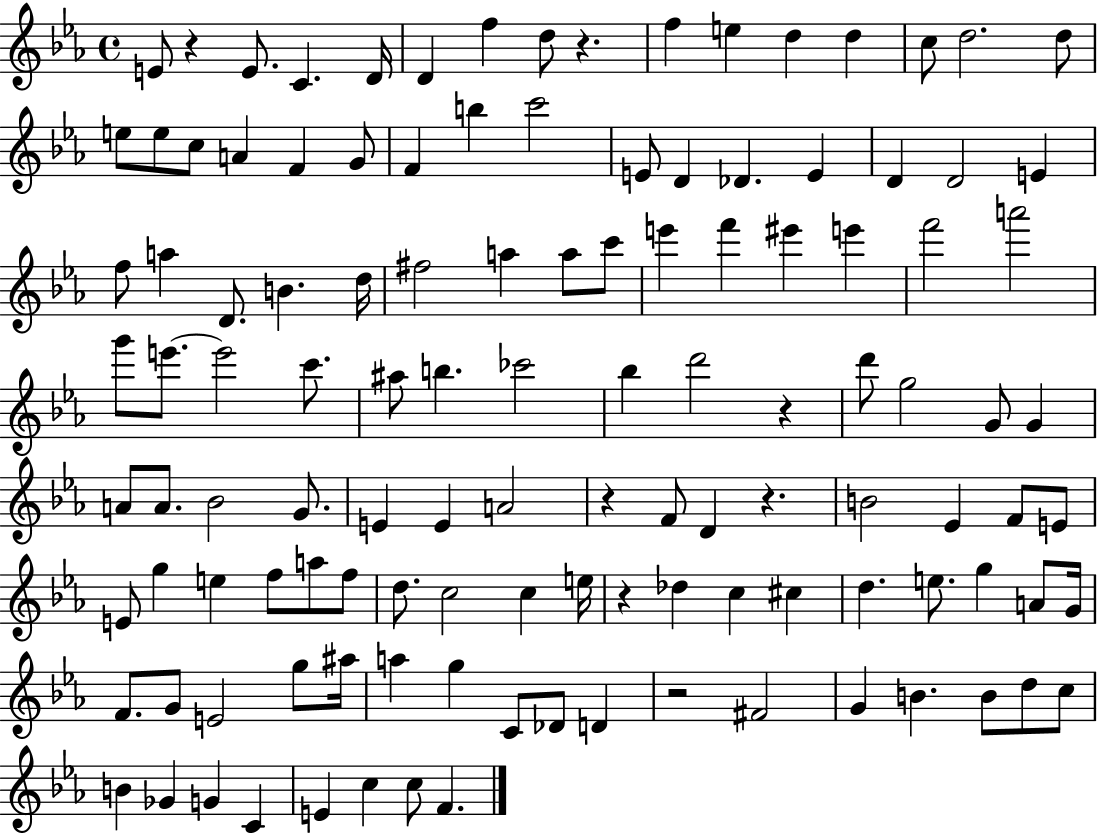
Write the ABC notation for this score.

X:1
T:
M:C
L:1/8
K:Eb
=E z2 =E3/2 C3 D/2 | D2 f2 d z3 | f2 =e2 d2 d2 | c d6 d |
=e =e c =A2 F2 G | F2 =b2 c'4 | =E D2 _D3 =E2 | D2 D4 =E2 |
f =a2 D3/2 =B3 d/2 | ^f4 =a2 =a c' | =e'2 f'2 ^e'2 =e'2 | f'4 =a'4 |
g' =e'3/2- =e'4 c'3/2 | ^a =b3 _c'4 | b2 d'4 z2 | d' g4 G G2 |
=A =A3/2 B4 G3/2 | =E2 =E2 =A4 | z2 F D2 z3 | =B4 E2 F =E |
=E g2 =e2 f =a f | d3/2 c4 c2 =e/2 | z2 _d2 c2 ^c2 | d3 =e3/2 g2 =A G/2 |
F3/2 G =E4 g ^a/2 | =a2 g2 C _D =D2 | z4 ^F4 | G2 =B3 =B d c |
=B2 _G2 =G2 C2 | =E2 c2 c F3 |]